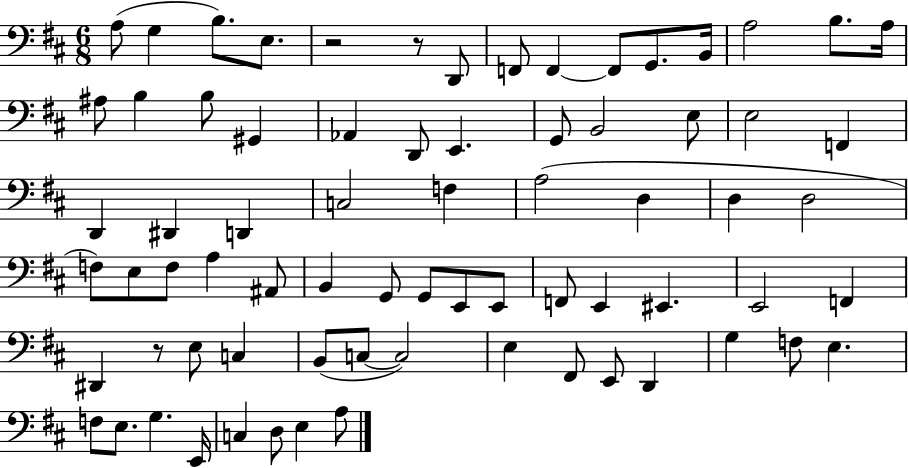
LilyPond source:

{
  \clef bass
  \numericTimeSignature
  \time 6/8
  \key d \major
  a8( g4 b8.) e8. | r2 r8 d,8 | f,8 f,4~ f,8 g,8. b,16 | a2 b8. a16 | \break ais8 b4 b8 gis,4 | aes,4 d,8 e,4. | g,8 b,2 e8 | e2 f,4 | \break d,4 dis,4 d,4 | c2 f4 | a2( d4 | d4 d2 | \break f8) e8 f8 a4 ais,8 | b,4 g,8 g,8 e,8 e,8 | f,8 e,4 eis,4. | e,2 f,4 | \break dis,4 r8 e8 c4 | b,8( c8~ c2) | e4 fis,8 e,8 d,4 | g4 f8 e4. | \break f8 e8. g4. e,16 | c4 d8 e4 a8 | \bar "|."
}